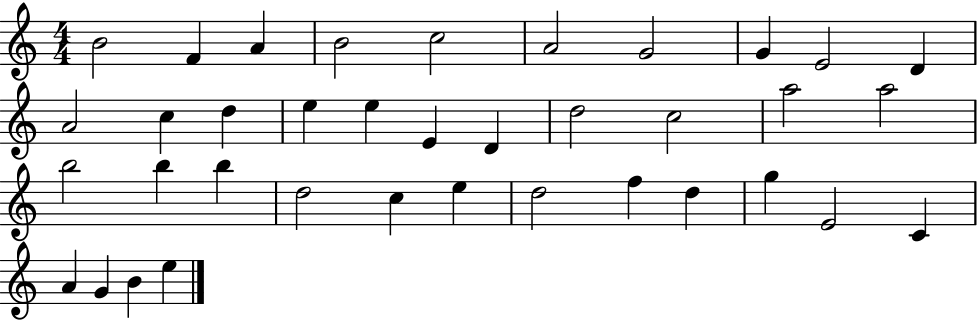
B4/h F4/q A4/q B4/h C5/h A4/h G4/h G4/q E4/h D4/q A4/h C5/q D5/q E5/q E5/q E4/q D4/q D5/h C5/h A5/h A5/h B5/h B5/q B5/q D5/h C5/q E5/q D5/h F5/q D5/q G5/q E4/h C4/q A4/q G4/q B4/q E5/q